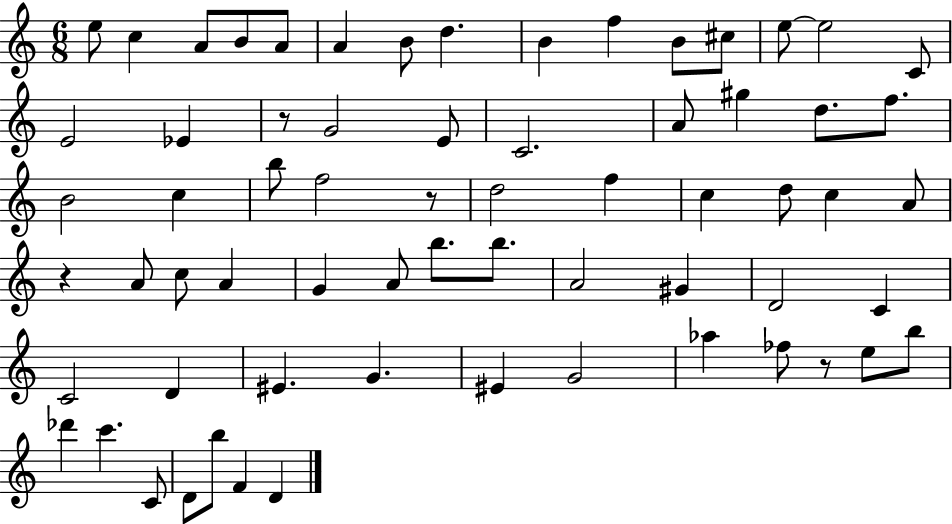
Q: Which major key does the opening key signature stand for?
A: C major